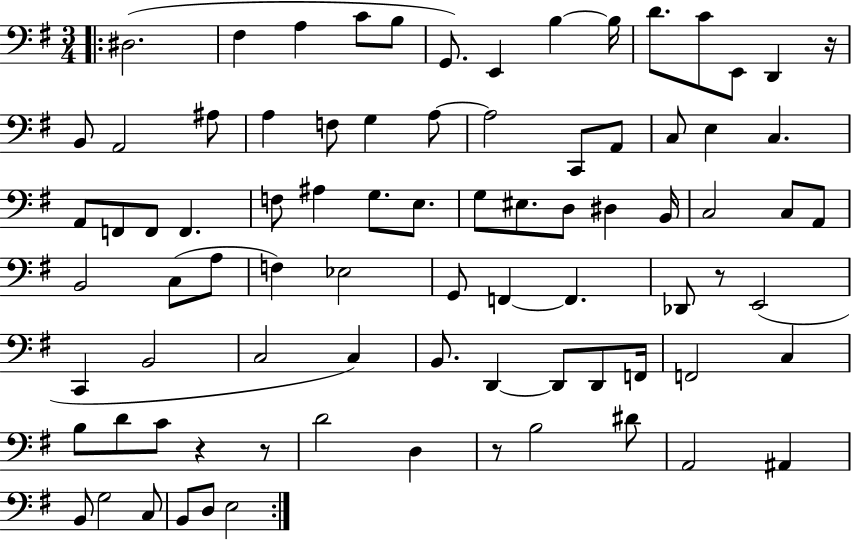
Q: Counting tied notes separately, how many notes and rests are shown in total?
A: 83